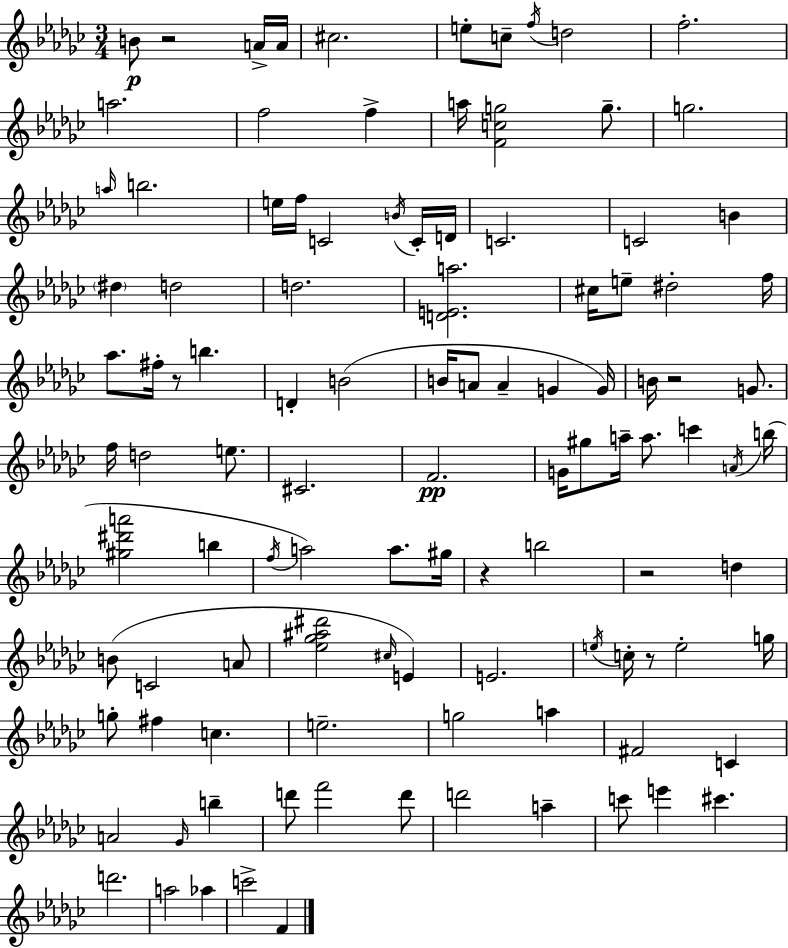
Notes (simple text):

B4/e R/h A4/s A4/s C#5/h. E5/e C5/e {F5/s} D5/h F5/h. A5/h. F5/h F5/q A5/s [F4,C5,G5]/h G5/e. G5/h. {A5/s} B5/h. E5/s F5/s C4/h {B4/s} C4/s D4/s C4/h. C4/h B4/q D#5/q D5/h D5/h. [D4,E4,A5]/h. C#5/s E5/e D#5/h F5/s Ab5/e. F#5/s R/e B5/q. D4/q B4/h B4/s A4/e A4/q G4/q G4/s B4/s R/h G4/e. F5/s D5/h E5/e. C#4/h. F4/h. G4/s G#5/e A5/s A5/e. C6/q {A4/s} B5/s [G#5,D#6,A6]/h B5/q {F5/s} A5/h A5/e. G#5/s R/q B5/h R/h D5/q B4/e C4/h A4/e [Eb5,Gb5,A#5,D#6]/h {C#5/s} E4/q E4/h. {E5/s} C5/s R/e E5/h G5/s G5/e F#5/q C5/q. E5/h. G5/h A5/q F#4/h C4/q A4/h {Gb4/s} B5/q D6/e F6/h D6/e D6/h A5/q C6/e E6/q C#6/q. D6/h. A5/h Ab5/q C6/h F4/q